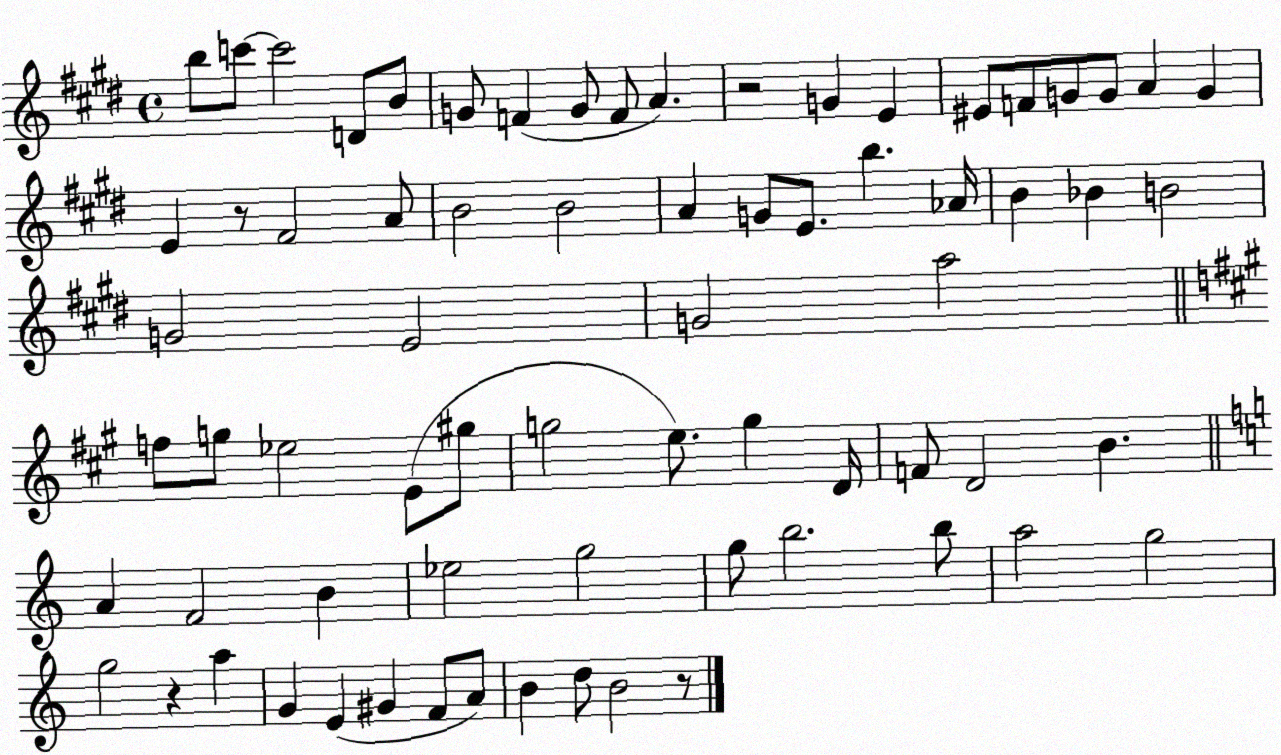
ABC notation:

X:1
T:
M:C
L:1/8
K:E
b =c'- =c'4 =D B | =G (=F2 =G =F A3) | z4 =G2 E2 | ^E =F =G =G A2 =G2 |
E2 z F4 A | B4 B4 | A2 =G E3/2 b3 _A/2 | B2 _B2 =B4 |
=G4 E4 | =G4 a4 ||
K:A
=f =g _e4 (=E ^g | =g4 e3/2) =g2 D/2 | =F D4 B3 ||
K:Am
A2 F4 B2 | _e4 g4 | g b6 b | a4 g4 |
g4 z2 a2 | G2 (E2 ^G2 F A) | B2 d B4 z |]